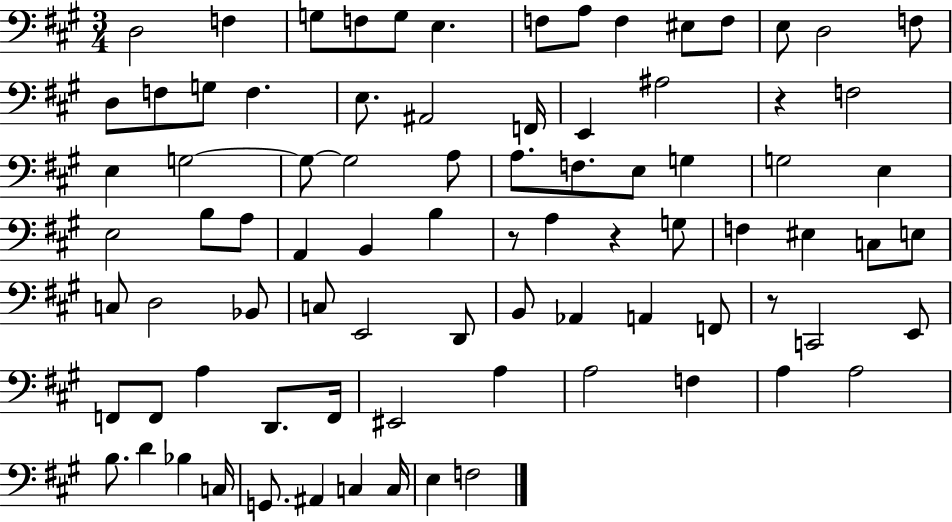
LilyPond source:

{
  \clef bass
  \numericTimeSignature
  \time 3/4
  \key a \major
  d2 f4 | g8 f8 g8 e4. | f8 a8 f4 eis8 f8 | e8 d2 f8 | \break d8 f8 g8 f4. | e8. ais,2 f,16 | e,4 ais2 | r4 f2 | \break e4 g2~ | g8~ g2 a8 | a8. f8. e8 g4 | g2 e4 | \break e2 b8 a8 | a,4 b,4 b4 | r8 a4 r4 g8 | f4 eis4 c8 e8 | \break c8 d2 bes,8 | c8 e,2 d,8 | b,8 aes,4 a,4 f,8 | r8 c,2 e,8 | \break f,8 f,8 a4 d,8. f,16 | eis,2 a4 | a2 f4 | a4 a2 | \break b8. d'4 bes4 c16 | g,8. ais,4 c4 c16 | e4 f2 | \bar "|."
}